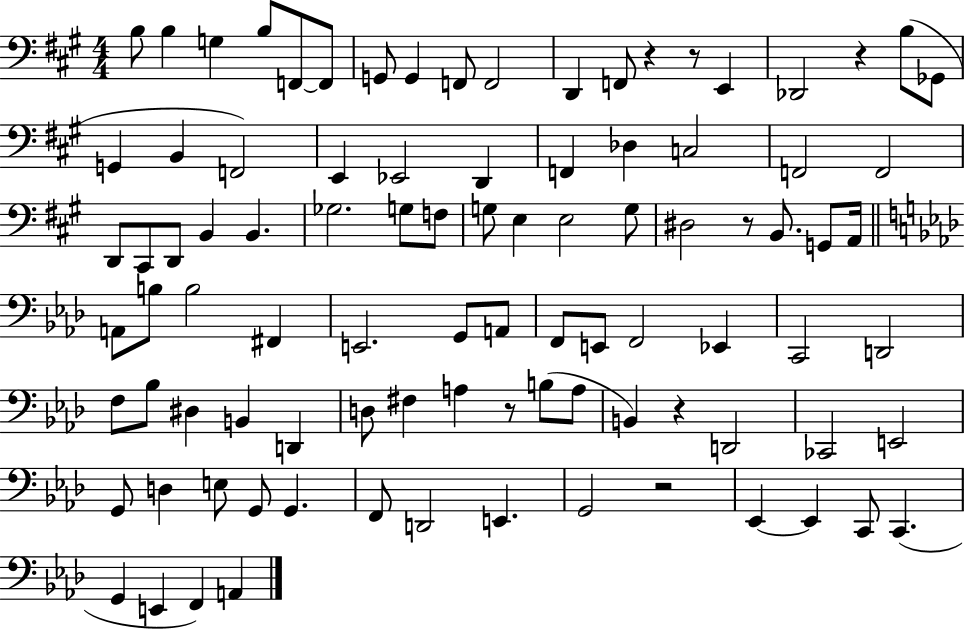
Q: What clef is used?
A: bass